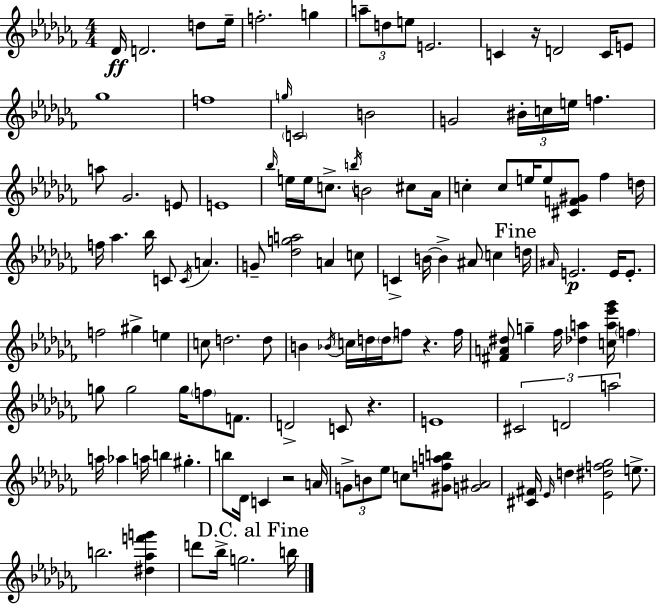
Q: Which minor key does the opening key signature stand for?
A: Ab minor